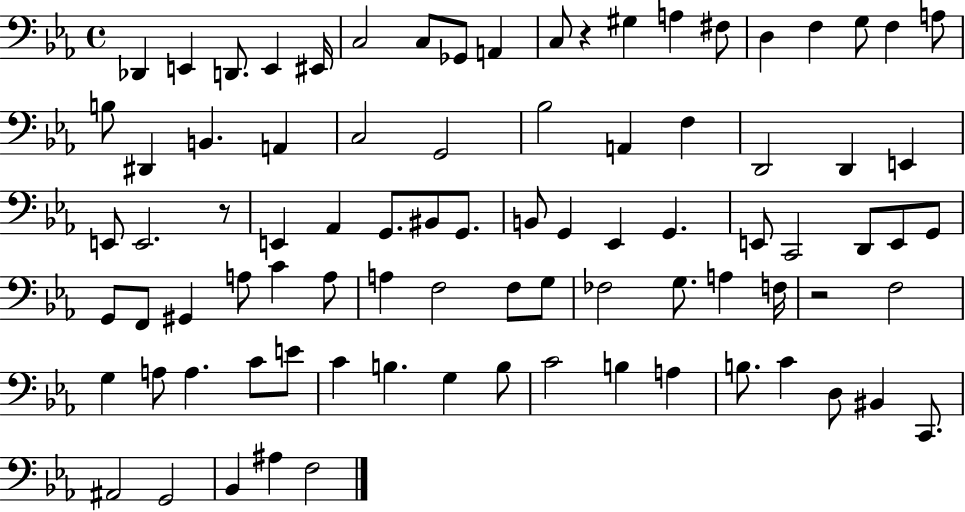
X:1
T:
M:C
L:1/8
K:Eb clef=bass
_D,,2 =E,,2 =D,,3/2 =E,,2 ^E,,/2 | C,4 C, _G,, =A,,2 | C, z2 ^G,2 =A,2 ^F, | D,2 F,2 G, F,2 =A, |
=B, ^D,,2 =B,,3 =A,,2 | C,4 G,,4 | B,4 =A,,2 F,2 | D,,4 D,,2 =E,,2 |
=E,, =E,,6 z | =E,,2 A,,2 G,,3/2 ^B,, G,,3/2 | =B,, G,,2 E,,2 G,,3 | =E,, C,,4 D,, =E,, G,, |
G,, F,, ^G,,2 =A, C2 =A, | =A,2 F,4 F, G, | _F,4 G,3/2 =A,2 =F,/2 | z4 F,4 |
G,2 =A, =A,3 C =E | C2 =B,3 G,2 =B, | C4 =B,2 =A,2 | =B,3/2 C2 D, ^B,,2 C,,3/2 |
^A,,4 G,,4 | B,,2 ^A,2 F,4 |]